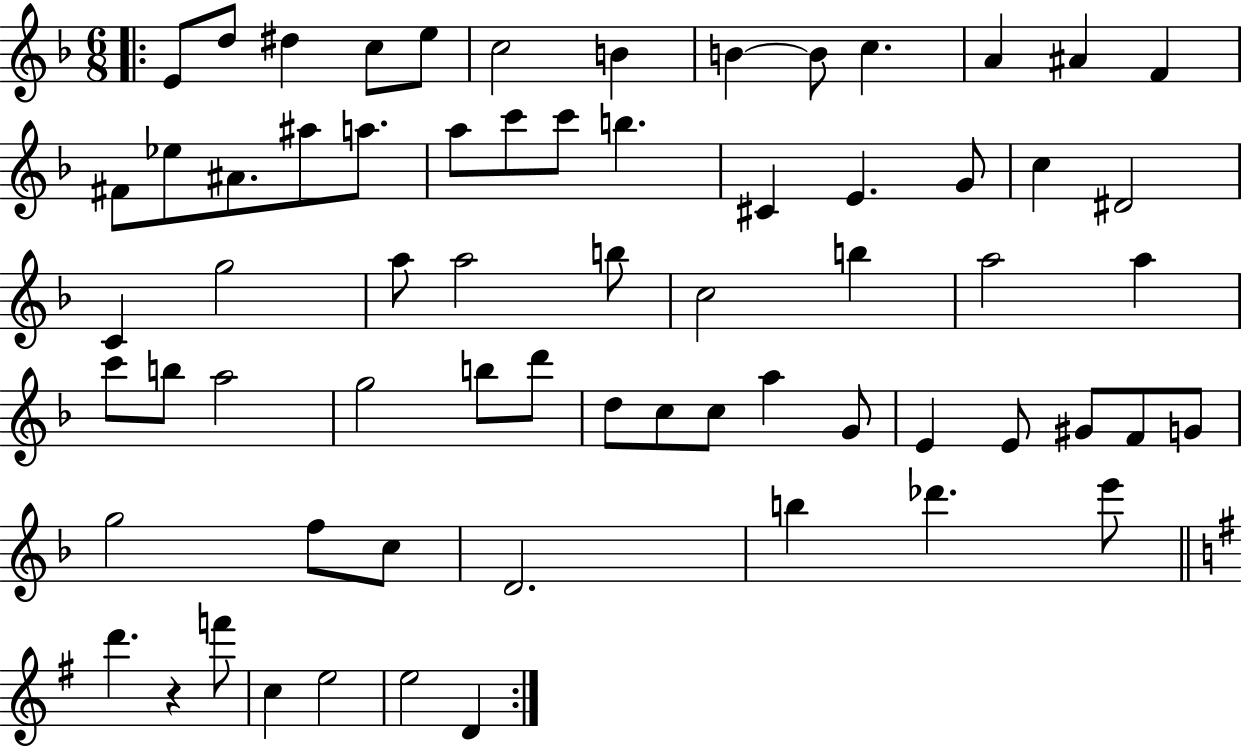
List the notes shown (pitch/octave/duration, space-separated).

E4/e D5/e D#5/q C5/e E5/e C5/h B4/q B4/q B4/e C5/q. A4/q A#4/q F4/q F#4/e Eb5/e A#4/e. A#5/e A5/e. A5/e C6/e C6/e B5/q. C#4/q E4/q. G4/e C5/q D#4/h C4/q G5/h A5/e A5/h B5/e C5/h B5/q A5/h A5/q C6/e B5/e A5/h G5/h B5/e D6/e D5/e C5/e C5/e A5/q G4/e E4/q E4/e G#4/e F4/e G4/e G5/h F5/e C5/e D4/h. B5/q Db6/q. E6/e D6/q. R/q F6/e C5/q E5/h E5/h D4/q